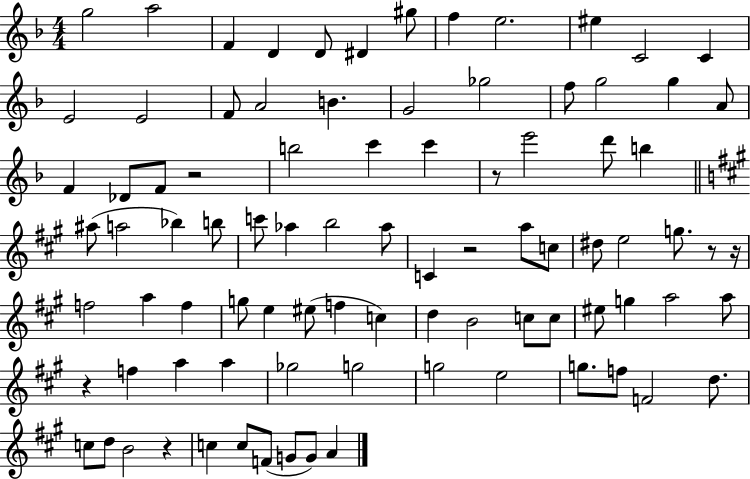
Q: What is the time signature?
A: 4/4